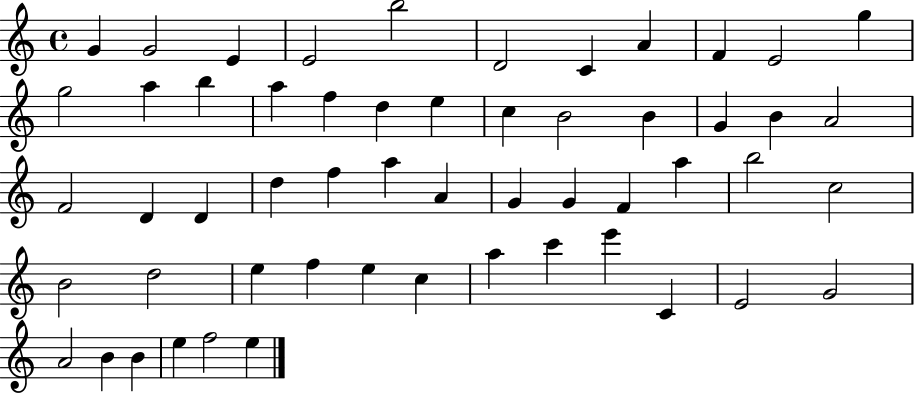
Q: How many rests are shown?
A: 0